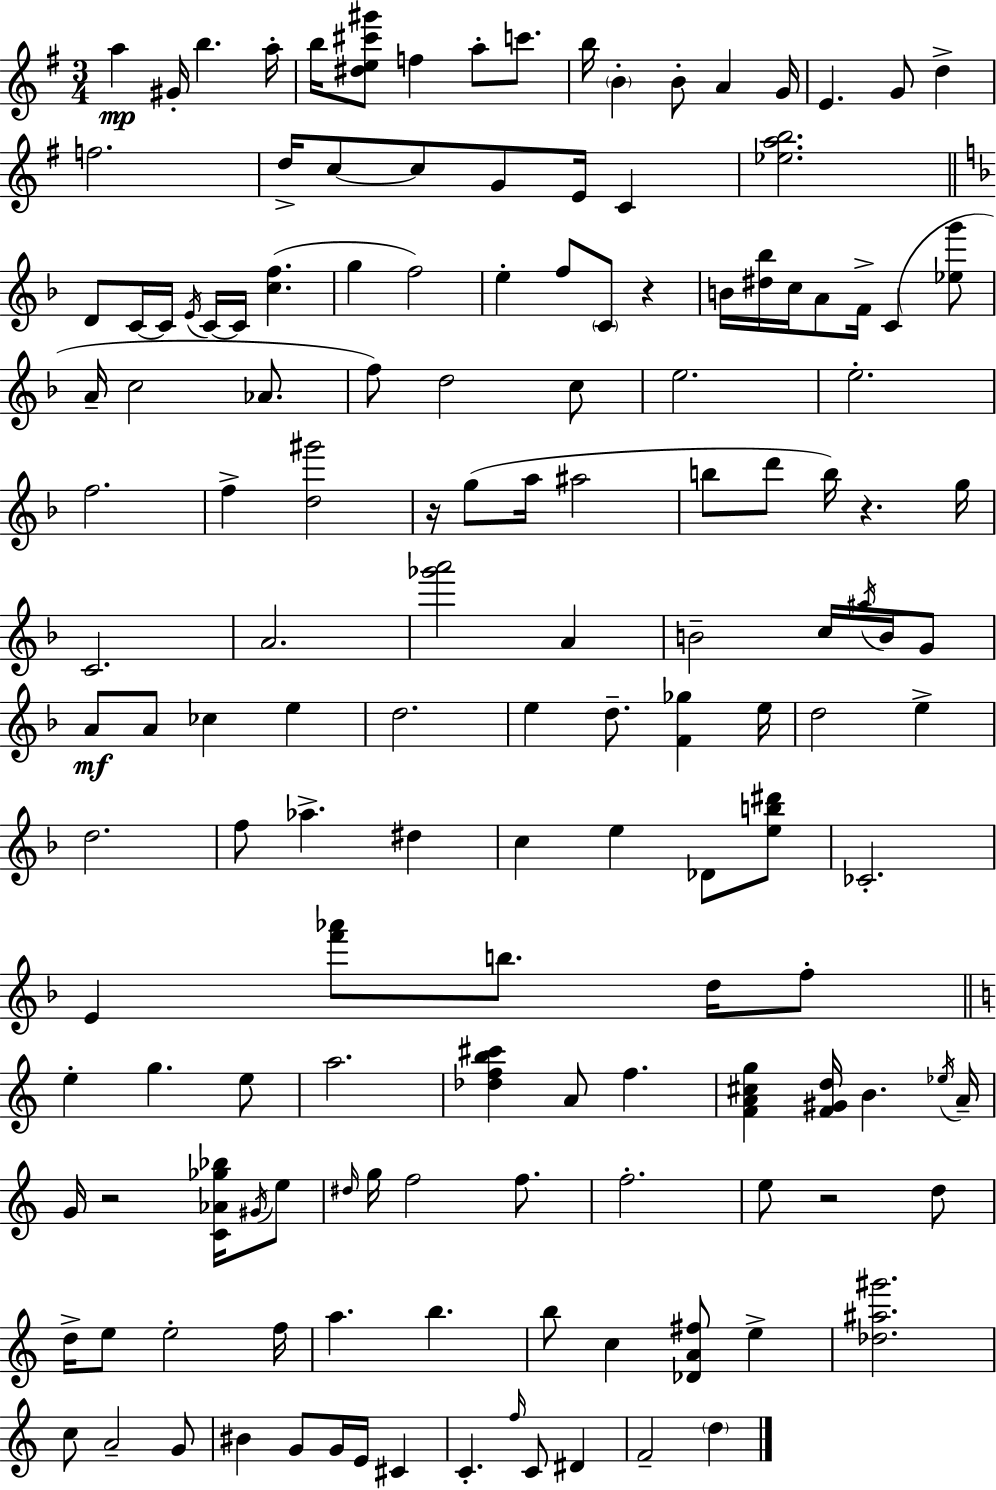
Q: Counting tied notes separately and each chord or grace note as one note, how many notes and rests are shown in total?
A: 149